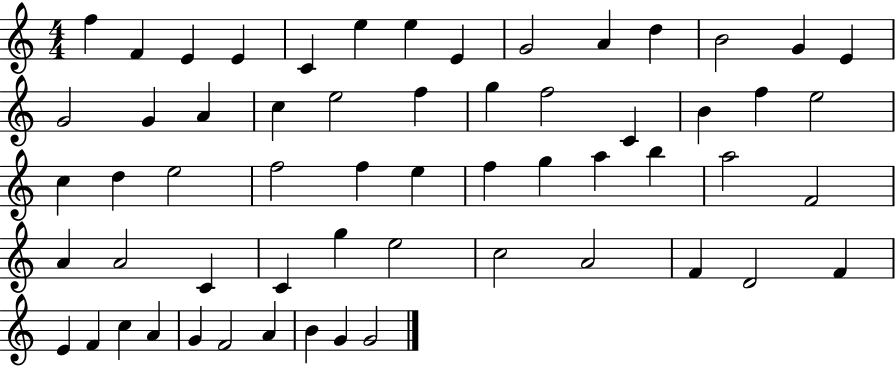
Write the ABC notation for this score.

X:1
T:
M:4/4
L:1/8
K:C
f2 F2 E2 E2 | C2 e2 e2 E2 | G4 A2 d2 | B4 G2 E2 |
G4 G2 A2 | c2 e4 f2 | g2 f4 C2 | B2 f2 e4 |
c2 d2 e4 | f4 f2 e2 | f2 g2 a2 b2 | a4 F4 |
A2 A4 C2 | C2 g2 e4 | c4 A4 | F2 D4 F2 |
E2 F2 c2 A2 | G2 F4 A2 | B2 G2 G4 |]